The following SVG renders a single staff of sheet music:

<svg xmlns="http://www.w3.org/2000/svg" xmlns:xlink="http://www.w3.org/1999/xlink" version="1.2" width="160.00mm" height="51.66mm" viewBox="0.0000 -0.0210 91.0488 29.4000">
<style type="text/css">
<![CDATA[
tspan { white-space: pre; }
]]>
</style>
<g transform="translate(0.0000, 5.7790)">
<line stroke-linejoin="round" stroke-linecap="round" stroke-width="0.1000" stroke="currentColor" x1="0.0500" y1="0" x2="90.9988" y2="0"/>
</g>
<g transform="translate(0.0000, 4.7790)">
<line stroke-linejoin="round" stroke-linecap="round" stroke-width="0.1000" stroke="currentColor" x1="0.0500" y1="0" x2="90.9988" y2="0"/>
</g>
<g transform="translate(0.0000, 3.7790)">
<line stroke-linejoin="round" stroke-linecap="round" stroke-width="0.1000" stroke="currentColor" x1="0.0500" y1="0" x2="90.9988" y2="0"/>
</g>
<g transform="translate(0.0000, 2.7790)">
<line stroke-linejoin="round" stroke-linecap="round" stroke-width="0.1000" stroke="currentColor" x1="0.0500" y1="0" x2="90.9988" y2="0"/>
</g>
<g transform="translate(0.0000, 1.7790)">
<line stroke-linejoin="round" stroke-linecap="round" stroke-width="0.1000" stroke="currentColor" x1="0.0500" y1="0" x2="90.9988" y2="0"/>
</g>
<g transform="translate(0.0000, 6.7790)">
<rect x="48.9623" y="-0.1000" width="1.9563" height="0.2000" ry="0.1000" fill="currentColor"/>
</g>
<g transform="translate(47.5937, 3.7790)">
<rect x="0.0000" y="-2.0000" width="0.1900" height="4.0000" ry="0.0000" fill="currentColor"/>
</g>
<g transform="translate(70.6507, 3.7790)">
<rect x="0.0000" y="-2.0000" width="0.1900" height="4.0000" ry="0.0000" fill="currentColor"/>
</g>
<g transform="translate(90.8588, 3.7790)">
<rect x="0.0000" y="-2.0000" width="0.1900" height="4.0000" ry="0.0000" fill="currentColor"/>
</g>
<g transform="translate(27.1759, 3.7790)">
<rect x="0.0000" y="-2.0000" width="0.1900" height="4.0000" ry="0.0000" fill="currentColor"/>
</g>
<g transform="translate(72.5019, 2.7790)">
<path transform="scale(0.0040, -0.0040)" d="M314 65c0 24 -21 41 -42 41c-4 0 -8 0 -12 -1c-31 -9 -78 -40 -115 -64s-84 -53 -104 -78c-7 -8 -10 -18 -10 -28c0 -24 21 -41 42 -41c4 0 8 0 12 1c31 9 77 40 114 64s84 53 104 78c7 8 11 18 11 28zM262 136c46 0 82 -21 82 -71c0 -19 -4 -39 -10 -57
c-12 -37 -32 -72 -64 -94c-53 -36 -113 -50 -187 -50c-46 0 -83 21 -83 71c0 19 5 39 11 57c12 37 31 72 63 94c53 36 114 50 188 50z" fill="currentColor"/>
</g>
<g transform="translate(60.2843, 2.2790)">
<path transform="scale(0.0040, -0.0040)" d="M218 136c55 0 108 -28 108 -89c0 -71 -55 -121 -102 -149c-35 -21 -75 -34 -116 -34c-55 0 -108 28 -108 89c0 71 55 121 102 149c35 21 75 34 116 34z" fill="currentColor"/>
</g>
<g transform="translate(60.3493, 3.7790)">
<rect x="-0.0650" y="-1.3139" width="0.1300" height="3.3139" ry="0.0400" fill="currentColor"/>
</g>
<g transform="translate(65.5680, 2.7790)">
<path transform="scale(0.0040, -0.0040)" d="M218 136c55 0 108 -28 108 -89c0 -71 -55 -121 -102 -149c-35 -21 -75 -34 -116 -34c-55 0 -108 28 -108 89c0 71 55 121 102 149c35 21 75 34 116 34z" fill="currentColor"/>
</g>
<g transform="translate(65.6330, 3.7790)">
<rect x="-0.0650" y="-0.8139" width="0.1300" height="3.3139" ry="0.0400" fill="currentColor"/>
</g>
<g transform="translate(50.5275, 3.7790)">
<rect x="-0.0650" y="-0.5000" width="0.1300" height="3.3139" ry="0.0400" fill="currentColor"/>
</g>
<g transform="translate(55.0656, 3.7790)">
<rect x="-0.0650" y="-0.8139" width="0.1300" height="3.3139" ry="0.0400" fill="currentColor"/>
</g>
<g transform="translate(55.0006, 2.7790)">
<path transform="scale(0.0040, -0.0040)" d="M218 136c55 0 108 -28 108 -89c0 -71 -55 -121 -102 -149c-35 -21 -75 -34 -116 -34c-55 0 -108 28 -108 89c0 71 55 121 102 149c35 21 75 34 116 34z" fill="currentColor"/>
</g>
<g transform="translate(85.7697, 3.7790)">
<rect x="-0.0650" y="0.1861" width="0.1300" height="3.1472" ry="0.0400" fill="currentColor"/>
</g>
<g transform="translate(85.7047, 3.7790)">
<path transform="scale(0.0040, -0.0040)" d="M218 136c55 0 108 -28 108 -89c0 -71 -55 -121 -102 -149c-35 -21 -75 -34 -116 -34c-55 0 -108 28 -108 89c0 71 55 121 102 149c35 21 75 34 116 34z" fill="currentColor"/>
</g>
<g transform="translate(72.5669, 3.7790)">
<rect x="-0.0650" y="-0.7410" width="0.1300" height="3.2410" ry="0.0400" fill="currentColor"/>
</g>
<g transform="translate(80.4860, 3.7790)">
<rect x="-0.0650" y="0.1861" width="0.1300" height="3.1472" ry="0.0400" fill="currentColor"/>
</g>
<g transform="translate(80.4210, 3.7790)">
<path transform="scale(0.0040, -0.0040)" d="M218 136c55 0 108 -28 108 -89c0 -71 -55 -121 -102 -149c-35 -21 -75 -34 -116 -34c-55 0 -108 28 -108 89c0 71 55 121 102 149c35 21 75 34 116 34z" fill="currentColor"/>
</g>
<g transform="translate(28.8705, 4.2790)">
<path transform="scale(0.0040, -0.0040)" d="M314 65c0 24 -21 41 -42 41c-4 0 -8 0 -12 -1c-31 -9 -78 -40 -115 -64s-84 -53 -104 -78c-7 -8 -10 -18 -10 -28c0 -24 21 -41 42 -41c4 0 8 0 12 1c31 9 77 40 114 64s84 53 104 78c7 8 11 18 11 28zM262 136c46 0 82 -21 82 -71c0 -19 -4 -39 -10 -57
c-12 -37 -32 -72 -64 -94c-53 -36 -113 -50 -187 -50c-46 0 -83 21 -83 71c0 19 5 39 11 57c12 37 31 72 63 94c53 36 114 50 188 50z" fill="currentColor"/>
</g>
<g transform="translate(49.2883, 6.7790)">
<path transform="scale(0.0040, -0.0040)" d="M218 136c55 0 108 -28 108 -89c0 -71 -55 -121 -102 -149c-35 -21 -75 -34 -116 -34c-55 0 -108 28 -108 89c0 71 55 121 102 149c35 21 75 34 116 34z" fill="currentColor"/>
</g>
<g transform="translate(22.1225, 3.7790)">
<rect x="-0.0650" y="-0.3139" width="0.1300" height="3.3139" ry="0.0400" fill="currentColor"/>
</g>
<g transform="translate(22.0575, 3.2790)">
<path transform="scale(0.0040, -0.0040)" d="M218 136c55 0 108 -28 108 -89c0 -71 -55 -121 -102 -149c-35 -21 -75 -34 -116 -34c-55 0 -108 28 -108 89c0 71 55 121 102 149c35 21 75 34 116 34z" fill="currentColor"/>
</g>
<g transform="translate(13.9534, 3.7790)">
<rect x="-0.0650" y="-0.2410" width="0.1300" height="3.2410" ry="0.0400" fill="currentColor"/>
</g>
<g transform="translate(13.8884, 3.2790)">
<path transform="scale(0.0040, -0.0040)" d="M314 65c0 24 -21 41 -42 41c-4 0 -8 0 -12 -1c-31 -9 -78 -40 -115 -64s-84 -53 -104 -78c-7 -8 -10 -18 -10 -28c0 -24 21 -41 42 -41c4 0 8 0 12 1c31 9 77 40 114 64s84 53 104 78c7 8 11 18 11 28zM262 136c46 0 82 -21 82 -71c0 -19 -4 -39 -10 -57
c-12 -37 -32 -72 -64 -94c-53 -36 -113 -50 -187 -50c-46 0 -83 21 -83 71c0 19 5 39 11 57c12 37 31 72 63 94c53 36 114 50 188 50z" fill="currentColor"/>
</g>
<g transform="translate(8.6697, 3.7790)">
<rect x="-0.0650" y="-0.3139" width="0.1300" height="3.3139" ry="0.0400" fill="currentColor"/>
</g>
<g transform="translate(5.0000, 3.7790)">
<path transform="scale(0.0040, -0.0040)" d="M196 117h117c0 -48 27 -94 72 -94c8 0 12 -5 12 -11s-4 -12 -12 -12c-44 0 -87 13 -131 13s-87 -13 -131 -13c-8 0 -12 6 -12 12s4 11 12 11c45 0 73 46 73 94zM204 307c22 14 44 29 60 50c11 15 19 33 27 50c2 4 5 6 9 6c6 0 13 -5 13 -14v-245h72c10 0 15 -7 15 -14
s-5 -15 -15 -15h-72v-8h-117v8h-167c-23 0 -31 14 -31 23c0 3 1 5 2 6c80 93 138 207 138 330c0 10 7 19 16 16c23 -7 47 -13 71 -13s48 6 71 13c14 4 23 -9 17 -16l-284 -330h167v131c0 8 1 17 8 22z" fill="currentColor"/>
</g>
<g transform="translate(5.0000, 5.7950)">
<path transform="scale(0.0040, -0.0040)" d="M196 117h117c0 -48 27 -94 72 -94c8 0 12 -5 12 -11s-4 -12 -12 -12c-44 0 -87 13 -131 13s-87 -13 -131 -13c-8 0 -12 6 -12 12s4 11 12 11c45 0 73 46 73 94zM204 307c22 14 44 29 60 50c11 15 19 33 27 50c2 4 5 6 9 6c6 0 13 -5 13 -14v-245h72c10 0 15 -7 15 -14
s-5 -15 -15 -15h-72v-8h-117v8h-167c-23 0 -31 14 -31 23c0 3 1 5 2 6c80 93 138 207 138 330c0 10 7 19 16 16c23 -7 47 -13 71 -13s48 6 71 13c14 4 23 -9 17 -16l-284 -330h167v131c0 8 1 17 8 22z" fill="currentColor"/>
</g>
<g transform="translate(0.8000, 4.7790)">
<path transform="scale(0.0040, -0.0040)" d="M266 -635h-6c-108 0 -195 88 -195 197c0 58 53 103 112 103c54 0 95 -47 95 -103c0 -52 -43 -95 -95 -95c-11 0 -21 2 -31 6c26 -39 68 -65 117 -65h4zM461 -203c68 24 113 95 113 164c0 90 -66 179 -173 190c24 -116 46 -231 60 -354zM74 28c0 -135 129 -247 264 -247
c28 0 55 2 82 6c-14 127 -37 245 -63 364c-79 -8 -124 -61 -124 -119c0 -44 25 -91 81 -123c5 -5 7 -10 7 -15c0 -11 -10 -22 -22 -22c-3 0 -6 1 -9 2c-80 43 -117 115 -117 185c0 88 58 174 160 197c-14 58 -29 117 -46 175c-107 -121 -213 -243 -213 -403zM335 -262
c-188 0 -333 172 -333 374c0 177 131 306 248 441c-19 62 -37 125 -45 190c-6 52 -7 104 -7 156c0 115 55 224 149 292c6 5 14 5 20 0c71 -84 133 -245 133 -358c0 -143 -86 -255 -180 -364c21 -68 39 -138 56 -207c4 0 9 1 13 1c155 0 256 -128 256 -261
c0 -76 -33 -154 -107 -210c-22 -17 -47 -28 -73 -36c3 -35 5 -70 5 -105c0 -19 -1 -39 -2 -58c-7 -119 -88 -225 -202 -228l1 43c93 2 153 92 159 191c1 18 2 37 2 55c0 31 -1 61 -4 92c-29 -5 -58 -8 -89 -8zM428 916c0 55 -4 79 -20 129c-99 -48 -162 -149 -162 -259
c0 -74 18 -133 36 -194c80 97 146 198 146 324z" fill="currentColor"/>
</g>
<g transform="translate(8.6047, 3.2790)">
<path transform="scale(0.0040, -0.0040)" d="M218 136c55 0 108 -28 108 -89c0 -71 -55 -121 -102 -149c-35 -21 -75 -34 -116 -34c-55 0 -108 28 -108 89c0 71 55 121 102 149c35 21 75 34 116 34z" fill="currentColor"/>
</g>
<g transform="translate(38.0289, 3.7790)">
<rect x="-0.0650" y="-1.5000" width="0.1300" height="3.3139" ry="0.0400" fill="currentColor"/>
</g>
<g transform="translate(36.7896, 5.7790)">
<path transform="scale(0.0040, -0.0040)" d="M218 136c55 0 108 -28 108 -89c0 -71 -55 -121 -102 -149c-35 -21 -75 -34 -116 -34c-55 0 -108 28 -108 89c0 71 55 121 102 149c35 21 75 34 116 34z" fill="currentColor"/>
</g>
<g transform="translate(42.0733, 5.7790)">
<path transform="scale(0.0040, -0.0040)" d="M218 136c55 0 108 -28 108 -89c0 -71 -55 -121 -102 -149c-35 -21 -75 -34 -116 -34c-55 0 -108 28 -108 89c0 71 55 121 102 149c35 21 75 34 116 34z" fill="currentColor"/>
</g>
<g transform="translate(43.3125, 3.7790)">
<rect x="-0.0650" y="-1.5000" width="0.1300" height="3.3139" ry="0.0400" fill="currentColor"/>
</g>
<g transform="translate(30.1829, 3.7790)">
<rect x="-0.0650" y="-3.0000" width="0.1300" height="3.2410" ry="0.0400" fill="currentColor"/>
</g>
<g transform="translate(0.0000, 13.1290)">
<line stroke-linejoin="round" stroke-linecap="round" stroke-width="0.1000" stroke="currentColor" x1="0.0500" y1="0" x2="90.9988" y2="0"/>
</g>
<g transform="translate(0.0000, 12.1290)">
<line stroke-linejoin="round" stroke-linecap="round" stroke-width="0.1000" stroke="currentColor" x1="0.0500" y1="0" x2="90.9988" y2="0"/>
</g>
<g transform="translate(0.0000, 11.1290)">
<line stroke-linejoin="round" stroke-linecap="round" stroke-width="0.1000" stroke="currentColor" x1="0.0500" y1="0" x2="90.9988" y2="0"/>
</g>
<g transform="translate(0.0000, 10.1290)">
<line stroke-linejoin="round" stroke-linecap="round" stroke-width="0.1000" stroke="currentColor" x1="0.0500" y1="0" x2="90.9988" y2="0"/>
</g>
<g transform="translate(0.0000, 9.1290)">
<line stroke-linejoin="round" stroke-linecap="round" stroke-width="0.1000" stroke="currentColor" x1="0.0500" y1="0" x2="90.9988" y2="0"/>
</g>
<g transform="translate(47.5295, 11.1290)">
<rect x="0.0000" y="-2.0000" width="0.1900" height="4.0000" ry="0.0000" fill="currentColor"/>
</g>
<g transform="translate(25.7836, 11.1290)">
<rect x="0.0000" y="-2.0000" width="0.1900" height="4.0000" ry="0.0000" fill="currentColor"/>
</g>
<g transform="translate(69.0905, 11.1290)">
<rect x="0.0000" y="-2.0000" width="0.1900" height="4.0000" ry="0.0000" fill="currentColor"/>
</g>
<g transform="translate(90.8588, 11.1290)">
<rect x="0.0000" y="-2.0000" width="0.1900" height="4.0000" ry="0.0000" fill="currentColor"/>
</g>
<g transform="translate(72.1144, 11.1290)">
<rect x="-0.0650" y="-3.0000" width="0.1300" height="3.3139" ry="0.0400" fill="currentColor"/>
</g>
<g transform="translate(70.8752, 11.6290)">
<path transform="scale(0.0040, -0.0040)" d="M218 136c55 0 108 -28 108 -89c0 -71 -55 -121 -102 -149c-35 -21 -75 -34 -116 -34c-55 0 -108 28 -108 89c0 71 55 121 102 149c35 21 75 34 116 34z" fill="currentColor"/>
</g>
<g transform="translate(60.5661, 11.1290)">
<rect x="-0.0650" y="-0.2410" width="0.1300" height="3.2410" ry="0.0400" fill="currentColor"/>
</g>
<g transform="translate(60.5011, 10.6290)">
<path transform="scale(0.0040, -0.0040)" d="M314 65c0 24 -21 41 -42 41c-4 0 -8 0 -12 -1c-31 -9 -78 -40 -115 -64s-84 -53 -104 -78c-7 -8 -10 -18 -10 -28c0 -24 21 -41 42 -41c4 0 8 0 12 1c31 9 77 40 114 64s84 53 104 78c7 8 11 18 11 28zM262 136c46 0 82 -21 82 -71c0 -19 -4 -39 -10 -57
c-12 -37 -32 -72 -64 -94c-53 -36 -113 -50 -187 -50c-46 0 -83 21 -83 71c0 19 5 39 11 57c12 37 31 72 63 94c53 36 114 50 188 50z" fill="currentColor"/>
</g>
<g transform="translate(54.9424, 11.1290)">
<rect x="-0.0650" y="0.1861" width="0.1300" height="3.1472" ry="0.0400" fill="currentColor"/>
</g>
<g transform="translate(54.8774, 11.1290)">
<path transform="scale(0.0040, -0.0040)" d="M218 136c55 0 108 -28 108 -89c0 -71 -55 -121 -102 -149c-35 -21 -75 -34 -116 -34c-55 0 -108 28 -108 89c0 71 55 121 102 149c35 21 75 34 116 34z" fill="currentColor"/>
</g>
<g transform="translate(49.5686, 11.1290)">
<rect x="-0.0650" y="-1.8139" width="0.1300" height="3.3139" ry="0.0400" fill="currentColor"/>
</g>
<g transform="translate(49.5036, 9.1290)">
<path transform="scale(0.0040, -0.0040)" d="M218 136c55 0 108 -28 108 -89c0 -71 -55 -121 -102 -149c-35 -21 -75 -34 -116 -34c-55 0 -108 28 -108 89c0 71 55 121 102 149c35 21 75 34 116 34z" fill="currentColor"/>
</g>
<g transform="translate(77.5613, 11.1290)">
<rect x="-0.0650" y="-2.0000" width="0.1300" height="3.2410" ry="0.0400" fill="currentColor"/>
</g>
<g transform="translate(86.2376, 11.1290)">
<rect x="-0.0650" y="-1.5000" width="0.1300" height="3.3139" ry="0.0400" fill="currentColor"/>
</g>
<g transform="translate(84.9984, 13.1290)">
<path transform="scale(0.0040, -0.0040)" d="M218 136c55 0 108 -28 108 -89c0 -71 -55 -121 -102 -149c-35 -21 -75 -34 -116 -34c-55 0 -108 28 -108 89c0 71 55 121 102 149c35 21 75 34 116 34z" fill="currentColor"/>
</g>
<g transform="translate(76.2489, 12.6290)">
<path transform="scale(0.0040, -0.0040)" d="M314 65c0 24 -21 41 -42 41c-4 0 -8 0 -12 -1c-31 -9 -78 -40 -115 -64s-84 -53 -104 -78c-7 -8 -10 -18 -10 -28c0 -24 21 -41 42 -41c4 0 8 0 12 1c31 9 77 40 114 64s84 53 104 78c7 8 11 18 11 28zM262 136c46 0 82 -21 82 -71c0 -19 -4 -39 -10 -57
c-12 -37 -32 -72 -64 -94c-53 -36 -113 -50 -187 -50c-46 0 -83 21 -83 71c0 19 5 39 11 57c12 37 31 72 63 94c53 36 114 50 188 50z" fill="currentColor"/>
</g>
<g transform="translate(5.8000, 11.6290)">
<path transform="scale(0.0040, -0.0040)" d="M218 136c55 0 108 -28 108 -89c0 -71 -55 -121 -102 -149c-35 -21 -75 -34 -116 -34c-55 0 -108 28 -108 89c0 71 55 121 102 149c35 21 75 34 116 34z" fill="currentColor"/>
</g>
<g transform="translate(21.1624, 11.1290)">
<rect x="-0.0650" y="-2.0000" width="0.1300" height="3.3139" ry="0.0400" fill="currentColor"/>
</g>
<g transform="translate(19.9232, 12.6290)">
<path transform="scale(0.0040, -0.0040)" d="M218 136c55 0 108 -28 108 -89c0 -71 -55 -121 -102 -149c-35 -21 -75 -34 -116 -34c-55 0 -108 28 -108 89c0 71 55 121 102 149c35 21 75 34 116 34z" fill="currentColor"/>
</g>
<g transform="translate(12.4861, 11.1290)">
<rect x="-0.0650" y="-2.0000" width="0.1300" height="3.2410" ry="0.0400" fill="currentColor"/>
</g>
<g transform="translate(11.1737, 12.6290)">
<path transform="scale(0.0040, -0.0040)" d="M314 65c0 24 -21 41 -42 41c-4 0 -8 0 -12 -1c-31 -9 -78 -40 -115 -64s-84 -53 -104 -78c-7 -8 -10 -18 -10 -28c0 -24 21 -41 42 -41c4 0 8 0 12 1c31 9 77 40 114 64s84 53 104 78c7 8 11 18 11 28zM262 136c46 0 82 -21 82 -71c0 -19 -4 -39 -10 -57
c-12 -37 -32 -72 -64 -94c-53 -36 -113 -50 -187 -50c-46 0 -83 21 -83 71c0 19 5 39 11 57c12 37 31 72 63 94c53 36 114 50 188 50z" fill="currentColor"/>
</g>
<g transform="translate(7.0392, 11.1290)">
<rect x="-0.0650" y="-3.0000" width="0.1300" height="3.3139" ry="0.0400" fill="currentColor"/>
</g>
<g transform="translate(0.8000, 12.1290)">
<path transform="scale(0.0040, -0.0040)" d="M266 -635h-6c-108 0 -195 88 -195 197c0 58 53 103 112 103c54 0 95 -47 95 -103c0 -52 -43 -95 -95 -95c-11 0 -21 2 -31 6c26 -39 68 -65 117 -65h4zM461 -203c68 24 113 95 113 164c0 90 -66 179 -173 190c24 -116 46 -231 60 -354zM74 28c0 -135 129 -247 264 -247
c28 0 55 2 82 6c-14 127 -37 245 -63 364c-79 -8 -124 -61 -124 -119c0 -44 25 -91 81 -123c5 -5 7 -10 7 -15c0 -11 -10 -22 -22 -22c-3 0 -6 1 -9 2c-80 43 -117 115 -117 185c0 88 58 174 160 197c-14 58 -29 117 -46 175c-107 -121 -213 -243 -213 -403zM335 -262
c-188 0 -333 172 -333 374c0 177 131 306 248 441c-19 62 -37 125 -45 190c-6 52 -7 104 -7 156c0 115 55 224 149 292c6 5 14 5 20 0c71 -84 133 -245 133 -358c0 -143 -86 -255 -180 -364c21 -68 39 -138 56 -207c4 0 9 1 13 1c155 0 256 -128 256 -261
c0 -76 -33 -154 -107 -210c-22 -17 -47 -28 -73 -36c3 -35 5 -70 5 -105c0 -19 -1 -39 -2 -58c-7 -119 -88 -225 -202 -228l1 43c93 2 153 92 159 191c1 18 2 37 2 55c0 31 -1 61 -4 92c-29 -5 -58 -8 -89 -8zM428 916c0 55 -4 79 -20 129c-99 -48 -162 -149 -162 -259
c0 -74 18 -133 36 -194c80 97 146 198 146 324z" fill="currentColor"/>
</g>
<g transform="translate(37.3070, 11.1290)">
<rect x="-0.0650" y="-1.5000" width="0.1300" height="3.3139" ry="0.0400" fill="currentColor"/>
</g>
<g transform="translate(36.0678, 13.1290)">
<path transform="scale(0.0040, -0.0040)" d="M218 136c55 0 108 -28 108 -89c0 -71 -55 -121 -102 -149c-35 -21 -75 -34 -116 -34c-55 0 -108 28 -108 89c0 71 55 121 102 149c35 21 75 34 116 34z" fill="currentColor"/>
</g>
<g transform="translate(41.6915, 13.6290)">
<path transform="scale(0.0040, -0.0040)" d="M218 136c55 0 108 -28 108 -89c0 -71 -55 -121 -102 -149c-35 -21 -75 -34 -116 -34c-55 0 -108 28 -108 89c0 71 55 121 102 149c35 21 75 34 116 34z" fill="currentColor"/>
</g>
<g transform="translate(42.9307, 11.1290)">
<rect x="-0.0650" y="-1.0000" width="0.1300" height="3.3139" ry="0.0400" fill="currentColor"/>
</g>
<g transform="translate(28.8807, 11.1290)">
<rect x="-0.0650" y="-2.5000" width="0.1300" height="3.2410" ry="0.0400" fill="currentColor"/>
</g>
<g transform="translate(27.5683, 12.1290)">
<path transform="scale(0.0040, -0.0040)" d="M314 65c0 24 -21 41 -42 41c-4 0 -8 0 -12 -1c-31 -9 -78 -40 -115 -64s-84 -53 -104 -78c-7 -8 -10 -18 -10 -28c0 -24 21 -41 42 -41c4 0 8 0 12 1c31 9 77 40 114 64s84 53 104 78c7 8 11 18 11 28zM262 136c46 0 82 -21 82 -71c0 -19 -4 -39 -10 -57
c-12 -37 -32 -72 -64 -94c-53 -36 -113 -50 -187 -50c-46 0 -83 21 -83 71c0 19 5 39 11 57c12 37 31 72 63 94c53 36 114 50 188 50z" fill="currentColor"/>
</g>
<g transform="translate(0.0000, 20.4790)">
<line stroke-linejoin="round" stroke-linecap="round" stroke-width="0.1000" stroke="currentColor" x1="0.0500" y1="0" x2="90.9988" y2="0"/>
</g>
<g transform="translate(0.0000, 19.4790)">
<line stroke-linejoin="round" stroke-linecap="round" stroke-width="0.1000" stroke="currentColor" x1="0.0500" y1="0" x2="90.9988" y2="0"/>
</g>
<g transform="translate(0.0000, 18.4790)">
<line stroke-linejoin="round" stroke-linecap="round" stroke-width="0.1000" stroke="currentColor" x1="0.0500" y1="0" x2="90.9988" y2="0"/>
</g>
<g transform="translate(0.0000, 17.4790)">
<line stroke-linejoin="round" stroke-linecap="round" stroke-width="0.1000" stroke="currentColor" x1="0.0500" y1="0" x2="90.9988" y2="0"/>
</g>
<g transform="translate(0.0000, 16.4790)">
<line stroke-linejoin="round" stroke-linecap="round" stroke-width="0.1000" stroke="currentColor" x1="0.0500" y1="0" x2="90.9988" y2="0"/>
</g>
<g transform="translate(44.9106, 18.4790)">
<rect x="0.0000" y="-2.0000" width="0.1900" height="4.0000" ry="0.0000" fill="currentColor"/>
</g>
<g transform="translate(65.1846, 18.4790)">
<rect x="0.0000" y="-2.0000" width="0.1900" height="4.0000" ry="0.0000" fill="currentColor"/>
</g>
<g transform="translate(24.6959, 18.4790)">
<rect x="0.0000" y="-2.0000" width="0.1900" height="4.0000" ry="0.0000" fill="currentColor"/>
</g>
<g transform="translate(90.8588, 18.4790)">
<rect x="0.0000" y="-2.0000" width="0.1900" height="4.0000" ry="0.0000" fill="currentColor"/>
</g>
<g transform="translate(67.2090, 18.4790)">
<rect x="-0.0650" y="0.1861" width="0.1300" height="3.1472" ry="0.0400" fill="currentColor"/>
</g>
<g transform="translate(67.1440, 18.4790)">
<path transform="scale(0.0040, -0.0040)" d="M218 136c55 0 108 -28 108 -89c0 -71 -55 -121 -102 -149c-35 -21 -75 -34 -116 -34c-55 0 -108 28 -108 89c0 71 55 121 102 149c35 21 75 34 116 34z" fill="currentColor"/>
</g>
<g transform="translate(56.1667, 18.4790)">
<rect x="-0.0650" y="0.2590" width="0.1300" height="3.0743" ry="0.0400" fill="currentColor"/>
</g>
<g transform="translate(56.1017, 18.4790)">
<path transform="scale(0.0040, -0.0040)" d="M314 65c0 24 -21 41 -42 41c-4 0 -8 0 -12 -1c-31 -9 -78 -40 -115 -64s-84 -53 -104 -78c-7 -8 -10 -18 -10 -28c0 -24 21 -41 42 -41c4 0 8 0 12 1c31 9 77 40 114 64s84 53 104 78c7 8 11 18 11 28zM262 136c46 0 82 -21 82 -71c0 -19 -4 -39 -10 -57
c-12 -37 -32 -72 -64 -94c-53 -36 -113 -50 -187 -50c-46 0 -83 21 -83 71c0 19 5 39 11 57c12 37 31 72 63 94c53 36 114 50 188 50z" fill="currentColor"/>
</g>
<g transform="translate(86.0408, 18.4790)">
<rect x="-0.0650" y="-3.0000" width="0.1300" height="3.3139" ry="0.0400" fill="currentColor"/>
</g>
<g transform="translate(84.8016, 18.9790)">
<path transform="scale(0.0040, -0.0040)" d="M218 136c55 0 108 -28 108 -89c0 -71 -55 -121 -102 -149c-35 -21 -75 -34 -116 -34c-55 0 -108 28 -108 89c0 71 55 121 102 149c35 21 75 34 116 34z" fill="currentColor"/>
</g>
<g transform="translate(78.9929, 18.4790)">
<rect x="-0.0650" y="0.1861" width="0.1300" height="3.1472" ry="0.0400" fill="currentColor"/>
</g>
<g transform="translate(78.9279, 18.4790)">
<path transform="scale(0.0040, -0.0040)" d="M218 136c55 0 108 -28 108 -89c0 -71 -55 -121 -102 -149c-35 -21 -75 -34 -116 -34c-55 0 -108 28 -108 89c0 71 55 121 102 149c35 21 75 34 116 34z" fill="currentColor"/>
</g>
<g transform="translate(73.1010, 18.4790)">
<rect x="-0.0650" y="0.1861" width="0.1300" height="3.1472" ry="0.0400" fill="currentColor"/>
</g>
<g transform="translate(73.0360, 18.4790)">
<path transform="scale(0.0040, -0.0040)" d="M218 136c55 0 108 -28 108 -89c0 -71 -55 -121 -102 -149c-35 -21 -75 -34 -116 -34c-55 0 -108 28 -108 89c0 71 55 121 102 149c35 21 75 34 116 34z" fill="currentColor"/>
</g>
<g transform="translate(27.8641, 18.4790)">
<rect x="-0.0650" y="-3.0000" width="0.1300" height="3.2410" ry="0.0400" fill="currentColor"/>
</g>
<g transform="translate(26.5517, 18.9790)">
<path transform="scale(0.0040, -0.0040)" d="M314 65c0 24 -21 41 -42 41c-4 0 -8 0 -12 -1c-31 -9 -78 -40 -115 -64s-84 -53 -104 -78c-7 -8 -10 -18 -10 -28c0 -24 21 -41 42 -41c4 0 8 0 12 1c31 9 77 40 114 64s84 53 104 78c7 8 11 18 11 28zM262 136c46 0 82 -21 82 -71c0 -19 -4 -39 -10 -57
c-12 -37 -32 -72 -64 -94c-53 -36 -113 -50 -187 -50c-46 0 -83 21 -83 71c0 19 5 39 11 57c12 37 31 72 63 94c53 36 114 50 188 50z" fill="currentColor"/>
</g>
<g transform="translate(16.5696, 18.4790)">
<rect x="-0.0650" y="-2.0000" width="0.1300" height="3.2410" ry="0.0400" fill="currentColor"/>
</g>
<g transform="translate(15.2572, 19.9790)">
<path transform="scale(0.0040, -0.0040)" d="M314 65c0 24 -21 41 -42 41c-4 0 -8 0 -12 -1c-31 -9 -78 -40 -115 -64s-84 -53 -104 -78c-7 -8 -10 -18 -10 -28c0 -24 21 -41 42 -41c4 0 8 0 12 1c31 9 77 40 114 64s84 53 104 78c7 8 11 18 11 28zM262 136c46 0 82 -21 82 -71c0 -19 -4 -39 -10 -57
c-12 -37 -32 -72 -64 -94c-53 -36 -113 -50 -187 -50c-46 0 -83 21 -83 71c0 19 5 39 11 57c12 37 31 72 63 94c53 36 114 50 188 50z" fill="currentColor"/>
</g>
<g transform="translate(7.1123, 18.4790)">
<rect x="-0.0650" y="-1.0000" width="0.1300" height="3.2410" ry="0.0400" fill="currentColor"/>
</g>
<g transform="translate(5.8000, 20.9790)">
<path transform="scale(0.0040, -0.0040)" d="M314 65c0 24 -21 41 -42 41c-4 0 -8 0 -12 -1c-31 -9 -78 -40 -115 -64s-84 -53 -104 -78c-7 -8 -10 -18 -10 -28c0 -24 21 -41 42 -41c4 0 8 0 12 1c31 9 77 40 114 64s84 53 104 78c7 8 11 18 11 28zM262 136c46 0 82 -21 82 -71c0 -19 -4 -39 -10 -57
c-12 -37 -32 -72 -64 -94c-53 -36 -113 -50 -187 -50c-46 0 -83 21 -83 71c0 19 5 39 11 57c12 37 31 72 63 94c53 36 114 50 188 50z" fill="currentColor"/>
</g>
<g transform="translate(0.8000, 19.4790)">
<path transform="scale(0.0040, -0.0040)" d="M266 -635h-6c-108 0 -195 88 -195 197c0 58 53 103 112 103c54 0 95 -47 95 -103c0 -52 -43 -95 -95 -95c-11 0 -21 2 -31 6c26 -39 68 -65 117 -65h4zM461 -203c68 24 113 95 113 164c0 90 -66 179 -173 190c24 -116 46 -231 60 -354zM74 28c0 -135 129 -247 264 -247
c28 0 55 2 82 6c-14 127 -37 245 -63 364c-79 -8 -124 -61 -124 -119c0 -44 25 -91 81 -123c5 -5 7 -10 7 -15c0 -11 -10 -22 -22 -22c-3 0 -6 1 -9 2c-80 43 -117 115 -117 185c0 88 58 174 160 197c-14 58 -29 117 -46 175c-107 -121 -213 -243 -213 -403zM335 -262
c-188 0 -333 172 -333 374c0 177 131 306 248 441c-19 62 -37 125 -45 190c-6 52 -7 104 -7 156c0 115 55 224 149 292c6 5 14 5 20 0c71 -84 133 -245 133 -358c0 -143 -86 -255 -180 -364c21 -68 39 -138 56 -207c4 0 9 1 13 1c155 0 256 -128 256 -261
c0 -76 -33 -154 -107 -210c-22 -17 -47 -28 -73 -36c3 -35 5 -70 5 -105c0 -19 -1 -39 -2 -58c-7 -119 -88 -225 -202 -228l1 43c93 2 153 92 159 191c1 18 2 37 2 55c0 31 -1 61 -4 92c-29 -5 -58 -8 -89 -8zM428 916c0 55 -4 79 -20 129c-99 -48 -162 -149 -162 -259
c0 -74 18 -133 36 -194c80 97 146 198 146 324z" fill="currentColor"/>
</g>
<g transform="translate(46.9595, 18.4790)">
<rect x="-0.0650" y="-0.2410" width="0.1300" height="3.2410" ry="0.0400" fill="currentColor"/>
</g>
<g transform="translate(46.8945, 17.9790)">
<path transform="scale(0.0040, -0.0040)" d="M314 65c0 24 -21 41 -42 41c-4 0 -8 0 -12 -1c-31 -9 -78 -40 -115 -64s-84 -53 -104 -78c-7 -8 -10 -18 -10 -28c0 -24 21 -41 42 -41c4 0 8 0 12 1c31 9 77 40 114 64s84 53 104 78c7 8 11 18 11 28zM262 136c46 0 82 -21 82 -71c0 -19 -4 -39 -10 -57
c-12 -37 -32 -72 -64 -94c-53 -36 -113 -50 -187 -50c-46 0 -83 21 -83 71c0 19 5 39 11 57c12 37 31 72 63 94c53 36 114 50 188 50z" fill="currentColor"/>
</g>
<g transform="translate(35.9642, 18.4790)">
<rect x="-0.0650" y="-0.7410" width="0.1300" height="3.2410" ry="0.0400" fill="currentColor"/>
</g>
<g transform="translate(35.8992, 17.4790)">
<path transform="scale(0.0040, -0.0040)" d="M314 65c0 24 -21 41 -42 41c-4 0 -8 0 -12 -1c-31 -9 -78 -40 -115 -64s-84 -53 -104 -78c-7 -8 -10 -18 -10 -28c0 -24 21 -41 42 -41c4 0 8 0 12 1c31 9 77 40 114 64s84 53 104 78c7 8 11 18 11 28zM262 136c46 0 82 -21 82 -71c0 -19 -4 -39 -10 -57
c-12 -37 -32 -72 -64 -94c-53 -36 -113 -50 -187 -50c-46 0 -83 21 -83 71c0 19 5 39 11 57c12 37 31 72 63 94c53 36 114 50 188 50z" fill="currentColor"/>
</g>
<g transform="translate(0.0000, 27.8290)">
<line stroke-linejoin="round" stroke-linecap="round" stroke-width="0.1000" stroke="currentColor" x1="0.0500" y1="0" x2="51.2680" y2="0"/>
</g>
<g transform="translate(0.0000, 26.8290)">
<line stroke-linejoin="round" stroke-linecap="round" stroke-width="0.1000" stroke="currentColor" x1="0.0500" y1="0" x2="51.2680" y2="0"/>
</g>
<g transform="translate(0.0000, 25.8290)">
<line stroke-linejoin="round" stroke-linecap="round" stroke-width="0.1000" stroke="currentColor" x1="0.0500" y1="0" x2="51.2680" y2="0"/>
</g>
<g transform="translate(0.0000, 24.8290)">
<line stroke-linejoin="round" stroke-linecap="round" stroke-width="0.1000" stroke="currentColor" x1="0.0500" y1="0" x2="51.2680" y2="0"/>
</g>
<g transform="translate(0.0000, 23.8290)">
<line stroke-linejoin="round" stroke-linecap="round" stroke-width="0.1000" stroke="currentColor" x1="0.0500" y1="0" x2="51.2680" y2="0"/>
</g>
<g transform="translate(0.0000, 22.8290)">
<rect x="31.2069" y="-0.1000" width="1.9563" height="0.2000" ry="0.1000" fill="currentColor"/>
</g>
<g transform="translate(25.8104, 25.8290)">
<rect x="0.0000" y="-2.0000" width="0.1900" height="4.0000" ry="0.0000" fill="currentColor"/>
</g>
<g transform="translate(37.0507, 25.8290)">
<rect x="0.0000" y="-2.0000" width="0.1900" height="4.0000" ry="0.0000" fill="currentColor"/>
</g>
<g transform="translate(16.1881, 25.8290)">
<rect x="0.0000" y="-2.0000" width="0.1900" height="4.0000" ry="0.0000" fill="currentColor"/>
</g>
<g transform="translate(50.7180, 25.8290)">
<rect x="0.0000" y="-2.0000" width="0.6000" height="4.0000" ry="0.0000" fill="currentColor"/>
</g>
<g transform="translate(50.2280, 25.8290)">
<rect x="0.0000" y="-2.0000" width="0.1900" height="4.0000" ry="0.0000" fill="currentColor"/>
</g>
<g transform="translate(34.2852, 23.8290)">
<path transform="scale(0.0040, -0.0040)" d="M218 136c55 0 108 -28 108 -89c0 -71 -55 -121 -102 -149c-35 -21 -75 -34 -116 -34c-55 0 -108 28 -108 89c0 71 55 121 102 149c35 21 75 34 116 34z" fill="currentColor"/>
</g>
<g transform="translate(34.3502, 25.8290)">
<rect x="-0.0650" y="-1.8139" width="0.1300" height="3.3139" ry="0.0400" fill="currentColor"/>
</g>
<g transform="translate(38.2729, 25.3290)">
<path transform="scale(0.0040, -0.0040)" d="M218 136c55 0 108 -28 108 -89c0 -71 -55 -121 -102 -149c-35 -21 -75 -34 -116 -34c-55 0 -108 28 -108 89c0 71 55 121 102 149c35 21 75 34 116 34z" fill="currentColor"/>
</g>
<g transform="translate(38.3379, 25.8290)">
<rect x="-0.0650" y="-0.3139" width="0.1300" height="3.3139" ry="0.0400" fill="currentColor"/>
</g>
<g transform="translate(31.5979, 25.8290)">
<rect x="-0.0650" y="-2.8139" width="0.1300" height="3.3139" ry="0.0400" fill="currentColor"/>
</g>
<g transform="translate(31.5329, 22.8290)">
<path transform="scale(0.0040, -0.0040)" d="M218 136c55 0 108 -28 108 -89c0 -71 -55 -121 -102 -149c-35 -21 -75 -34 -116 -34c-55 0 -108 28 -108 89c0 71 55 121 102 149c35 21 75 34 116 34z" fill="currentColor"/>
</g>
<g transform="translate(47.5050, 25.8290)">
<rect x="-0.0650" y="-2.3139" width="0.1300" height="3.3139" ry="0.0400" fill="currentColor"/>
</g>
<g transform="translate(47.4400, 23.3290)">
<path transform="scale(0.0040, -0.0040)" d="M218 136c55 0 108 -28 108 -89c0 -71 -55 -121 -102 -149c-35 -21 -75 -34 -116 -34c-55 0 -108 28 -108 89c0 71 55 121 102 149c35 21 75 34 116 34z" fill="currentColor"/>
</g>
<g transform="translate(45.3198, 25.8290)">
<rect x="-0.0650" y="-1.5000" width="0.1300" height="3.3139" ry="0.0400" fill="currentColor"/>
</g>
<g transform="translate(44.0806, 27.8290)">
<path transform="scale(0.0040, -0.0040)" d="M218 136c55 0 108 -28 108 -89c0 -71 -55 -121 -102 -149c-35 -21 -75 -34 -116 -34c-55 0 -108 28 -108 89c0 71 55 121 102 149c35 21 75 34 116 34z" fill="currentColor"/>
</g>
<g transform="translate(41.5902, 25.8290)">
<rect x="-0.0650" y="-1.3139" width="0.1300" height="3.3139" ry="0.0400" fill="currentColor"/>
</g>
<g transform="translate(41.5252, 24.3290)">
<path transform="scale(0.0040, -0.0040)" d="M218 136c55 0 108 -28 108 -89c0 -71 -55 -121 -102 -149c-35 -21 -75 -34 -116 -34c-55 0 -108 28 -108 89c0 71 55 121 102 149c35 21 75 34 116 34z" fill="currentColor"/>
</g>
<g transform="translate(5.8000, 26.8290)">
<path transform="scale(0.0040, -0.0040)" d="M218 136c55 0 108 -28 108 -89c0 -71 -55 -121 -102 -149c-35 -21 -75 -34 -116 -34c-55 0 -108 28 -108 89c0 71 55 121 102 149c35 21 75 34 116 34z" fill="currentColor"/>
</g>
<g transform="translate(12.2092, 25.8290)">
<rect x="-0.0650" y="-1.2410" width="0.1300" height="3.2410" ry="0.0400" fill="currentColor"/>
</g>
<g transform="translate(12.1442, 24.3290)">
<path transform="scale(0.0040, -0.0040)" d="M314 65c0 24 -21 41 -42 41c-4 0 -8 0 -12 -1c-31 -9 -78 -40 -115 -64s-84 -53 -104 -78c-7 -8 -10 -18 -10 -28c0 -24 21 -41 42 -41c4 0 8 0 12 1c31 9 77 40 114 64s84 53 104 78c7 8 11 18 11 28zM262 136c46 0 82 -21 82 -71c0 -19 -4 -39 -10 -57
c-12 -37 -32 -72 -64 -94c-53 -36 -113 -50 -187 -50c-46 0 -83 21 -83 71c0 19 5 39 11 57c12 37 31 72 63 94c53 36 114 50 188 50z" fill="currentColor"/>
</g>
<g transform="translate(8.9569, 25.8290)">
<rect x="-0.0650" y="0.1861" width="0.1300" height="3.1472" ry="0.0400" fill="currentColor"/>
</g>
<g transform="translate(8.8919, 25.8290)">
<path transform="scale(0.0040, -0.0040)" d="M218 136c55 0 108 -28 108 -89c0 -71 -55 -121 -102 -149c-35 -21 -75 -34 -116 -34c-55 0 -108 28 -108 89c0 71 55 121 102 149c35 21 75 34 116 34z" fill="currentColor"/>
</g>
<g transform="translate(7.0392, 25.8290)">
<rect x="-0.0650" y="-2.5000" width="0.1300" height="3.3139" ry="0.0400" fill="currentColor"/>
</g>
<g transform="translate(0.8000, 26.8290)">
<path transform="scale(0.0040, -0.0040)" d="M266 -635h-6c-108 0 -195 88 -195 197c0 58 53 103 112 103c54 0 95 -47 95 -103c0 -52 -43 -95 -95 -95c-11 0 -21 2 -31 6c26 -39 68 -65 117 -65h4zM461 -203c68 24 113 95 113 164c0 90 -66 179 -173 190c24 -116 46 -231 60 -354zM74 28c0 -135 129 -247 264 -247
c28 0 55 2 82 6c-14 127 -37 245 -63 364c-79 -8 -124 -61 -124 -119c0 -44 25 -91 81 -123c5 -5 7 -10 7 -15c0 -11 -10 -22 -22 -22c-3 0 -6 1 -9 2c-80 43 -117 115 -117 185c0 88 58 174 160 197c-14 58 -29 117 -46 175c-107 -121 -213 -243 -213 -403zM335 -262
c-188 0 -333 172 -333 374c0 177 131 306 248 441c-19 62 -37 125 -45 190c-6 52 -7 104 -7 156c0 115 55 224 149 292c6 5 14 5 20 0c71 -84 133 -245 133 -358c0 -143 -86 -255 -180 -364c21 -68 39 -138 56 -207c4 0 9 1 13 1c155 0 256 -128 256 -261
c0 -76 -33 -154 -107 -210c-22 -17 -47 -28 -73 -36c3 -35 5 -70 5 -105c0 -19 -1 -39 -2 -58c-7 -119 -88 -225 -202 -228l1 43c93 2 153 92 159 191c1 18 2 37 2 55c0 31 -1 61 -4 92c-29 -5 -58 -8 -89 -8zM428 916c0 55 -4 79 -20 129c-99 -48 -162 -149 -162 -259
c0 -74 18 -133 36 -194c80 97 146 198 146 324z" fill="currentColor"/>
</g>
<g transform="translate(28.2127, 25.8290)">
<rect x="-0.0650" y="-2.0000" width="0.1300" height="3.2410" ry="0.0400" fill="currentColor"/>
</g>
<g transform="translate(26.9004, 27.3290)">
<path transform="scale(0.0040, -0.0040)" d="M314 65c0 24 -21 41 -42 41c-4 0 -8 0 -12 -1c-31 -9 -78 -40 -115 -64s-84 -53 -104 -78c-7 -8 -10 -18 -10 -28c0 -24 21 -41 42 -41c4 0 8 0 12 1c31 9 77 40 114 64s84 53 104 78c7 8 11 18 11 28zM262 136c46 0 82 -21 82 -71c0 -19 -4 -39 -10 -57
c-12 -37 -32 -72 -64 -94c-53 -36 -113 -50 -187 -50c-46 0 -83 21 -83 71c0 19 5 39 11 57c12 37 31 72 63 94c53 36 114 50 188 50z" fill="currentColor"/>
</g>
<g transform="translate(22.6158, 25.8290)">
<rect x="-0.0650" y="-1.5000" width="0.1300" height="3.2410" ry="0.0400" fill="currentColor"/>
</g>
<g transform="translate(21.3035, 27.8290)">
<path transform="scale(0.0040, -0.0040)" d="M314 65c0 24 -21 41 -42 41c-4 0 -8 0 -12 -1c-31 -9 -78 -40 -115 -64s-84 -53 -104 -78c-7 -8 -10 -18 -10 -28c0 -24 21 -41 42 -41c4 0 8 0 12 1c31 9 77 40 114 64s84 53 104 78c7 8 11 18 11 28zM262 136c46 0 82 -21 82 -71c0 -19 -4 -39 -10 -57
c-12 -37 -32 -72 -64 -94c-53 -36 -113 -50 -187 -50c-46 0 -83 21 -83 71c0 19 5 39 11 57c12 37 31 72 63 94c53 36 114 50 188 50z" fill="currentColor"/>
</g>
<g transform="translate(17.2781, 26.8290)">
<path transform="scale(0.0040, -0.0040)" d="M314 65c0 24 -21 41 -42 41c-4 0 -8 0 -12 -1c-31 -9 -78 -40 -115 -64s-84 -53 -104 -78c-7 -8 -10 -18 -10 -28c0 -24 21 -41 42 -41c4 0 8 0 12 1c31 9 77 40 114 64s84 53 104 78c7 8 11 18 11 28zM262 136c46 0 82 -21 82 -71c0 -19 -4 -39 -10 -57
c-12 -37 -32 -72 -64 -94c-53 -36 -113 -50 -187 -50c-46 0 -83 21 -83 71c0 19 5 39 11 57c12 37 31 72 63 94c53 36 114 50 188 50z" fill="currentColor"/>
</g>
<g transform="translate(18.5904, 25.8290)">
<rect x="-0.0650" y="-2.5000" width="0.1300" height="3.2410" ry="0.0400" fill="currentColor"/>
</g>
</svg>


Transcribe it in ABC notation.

X:1
T:
M:4/4
L:1/8
K:C
c2 c4 c2 | A4 E2 E2 | C2 d2 e2 d2 | d4 B2 B2 |
A2 F4 F2 | G4 E2 D2 | f2 B2 c4 | A2 F4 E2 |
D4 F4 | A4 d4 | c4 B4 | B2 B2 B2 A2 |
G2 B2 e4 | G4 E4 | F4 a2 f2 | c2 e2 E2 g2 |]